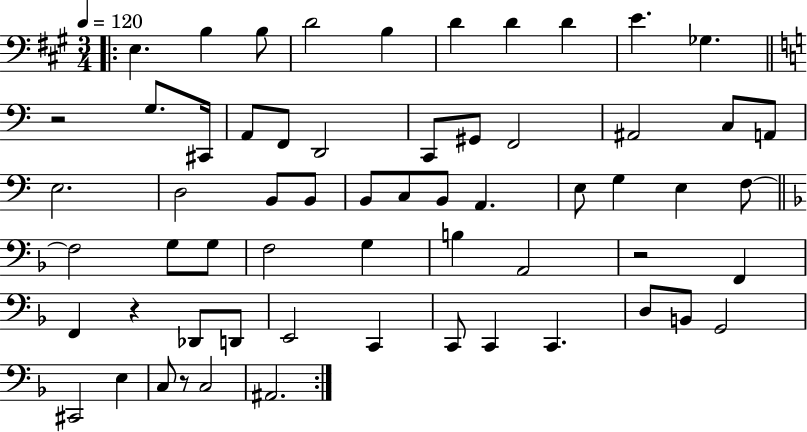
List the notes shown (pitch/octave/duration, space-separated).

E3/q. B3/q B3/e D4/h B3/q D4/q D4/q D4/q E4/q. Gb3/q. R/h G3/e. C#2/s A2/e F2/e D2/h C2/e G#2/e F2/h A#2/h C3/e A2/e E3/h. D3/h B2/e B2/e B2/e C3/e B2/e A2/q. E3/e G3/q E3/q F3/e F3/h G3/e G3/e F3/h G3/q B3/q A2/h R/h F2/q F2/q R/q Db2/e D2/e E2/h C2/q C2/e C2/q C2/q. D3/e B2/e G2/h C#2/h E3/q C3/e R/e C3/h A#2/h.